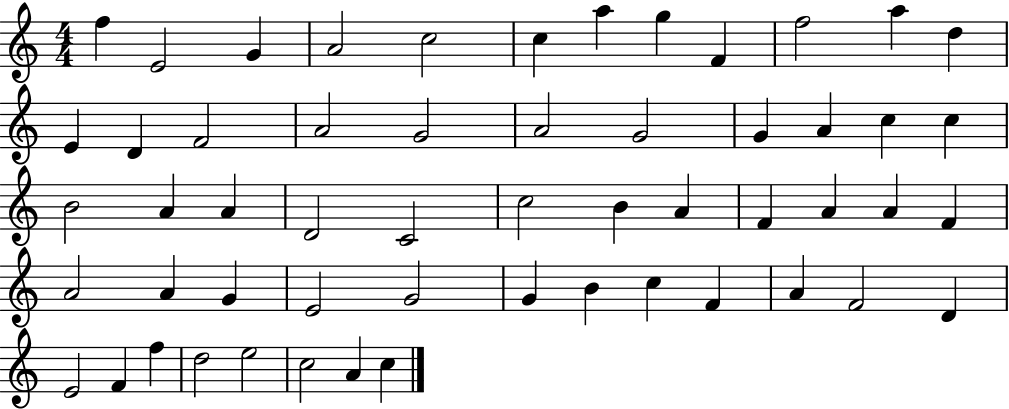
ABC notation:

X:1
T:
M:4/4
L:1/8
K:C
f2 E4 G2 | A4 c4 | c2 a2 g2 F2 | f4 a2 d2 |
E2 D2 F4 | A4 G4 | A4 G4 | G2 A2 c2 c2 |
B4 A2 A2 | D4 C4 | c4 B2 A2 | F2 A2 A2 F2 |
A4 A2 G2 | E4 G4 | G2 B2 c2 F2 | A2 F4 D2 |
E4 F2 f2 | d4 e4 | c4 A2 c2 |]